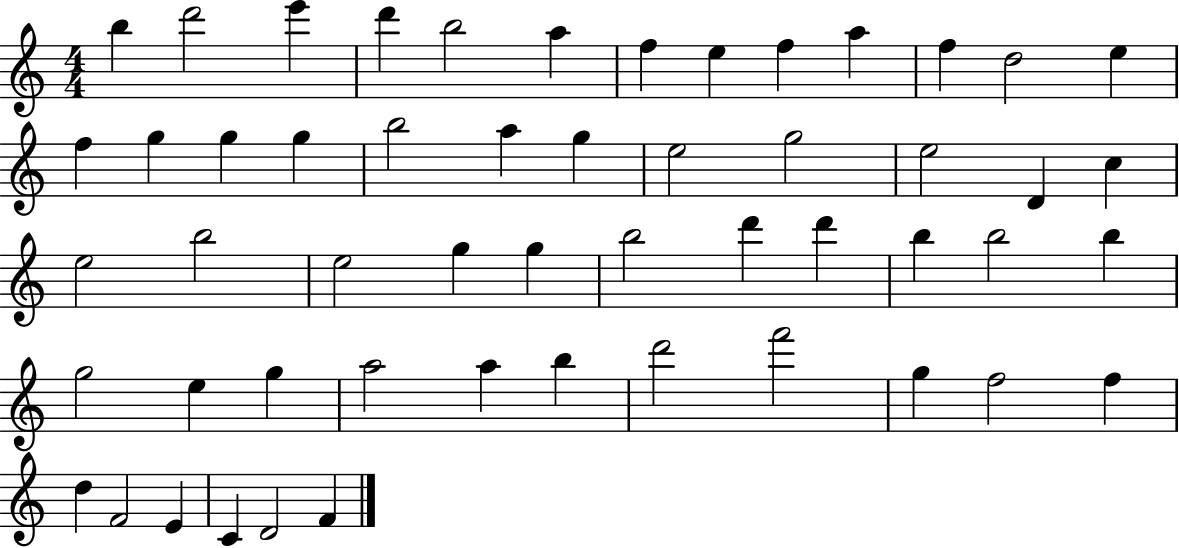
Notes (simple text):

B5/q D6/h E6/q D6/q B5/h A5/q F5/q E5/q F5/q A5/q F5/q D5/h E5/q F5/q G5/q G5/q G5/q B5/h A5/q G5/q E5/h G5/h E5/h D4/q C5/q E5/h B5/h E5/h G5/q G5/q B5/h D6/q D6/q B5/q B5/h B5/q G5/h E5/q G5/q A5/h A5/q B5/q D6/h F6/h G5/q F5/h F5/q D5/q F4/h E4/q C4/q D4/h F4/q